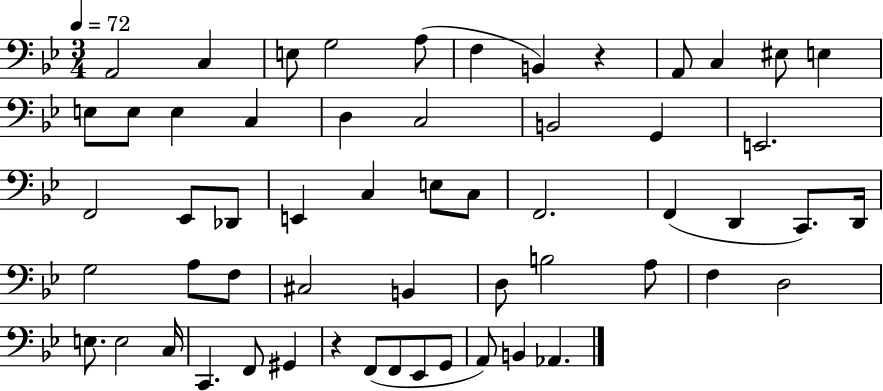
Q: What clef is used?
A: bass